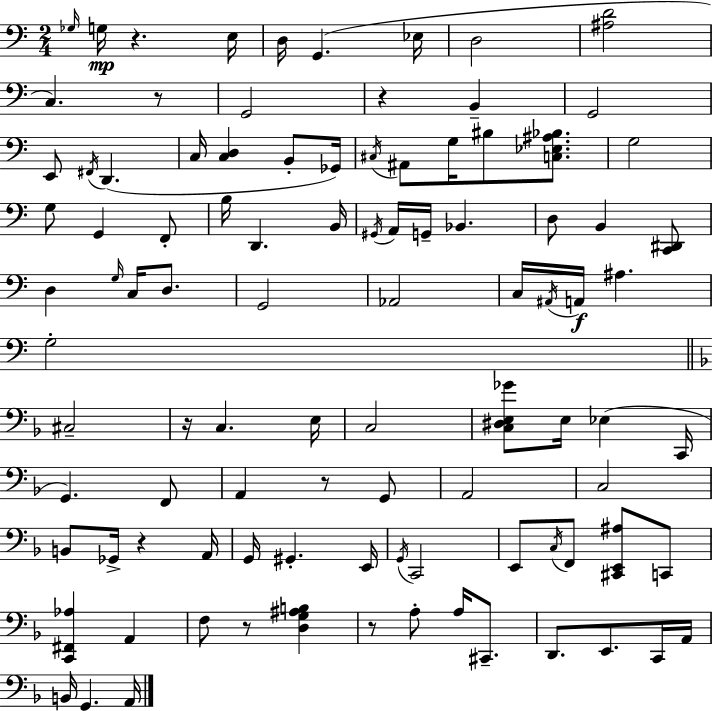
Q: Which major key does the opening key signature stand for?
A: C major